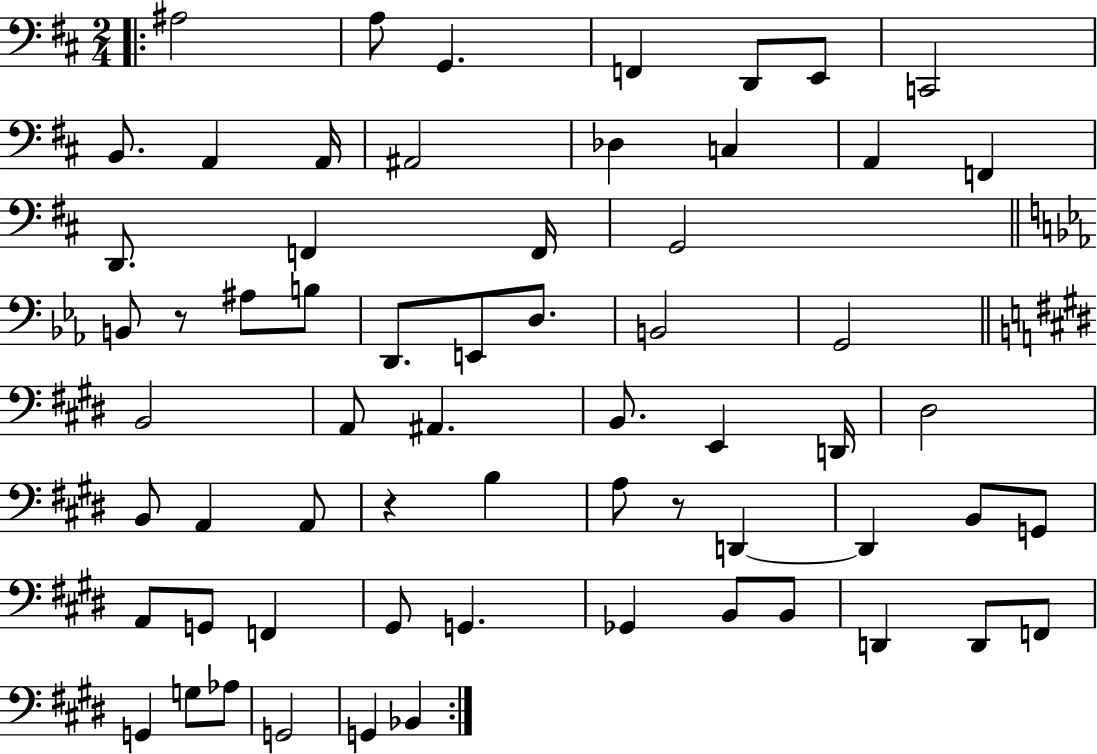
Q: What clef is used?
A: bass